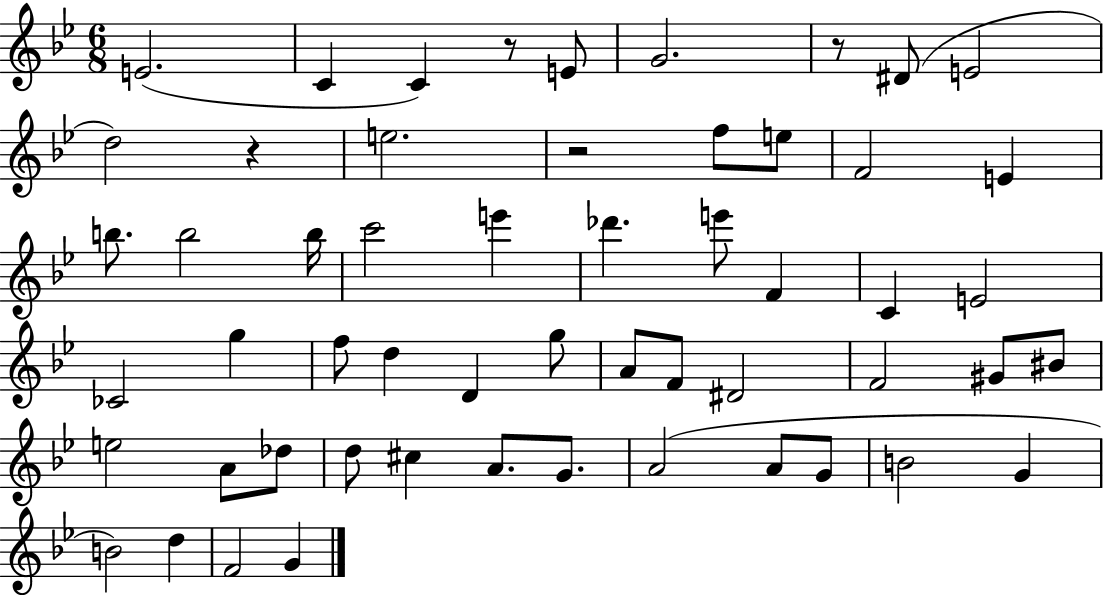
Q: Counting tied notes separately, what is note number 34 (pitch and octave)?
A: G#4